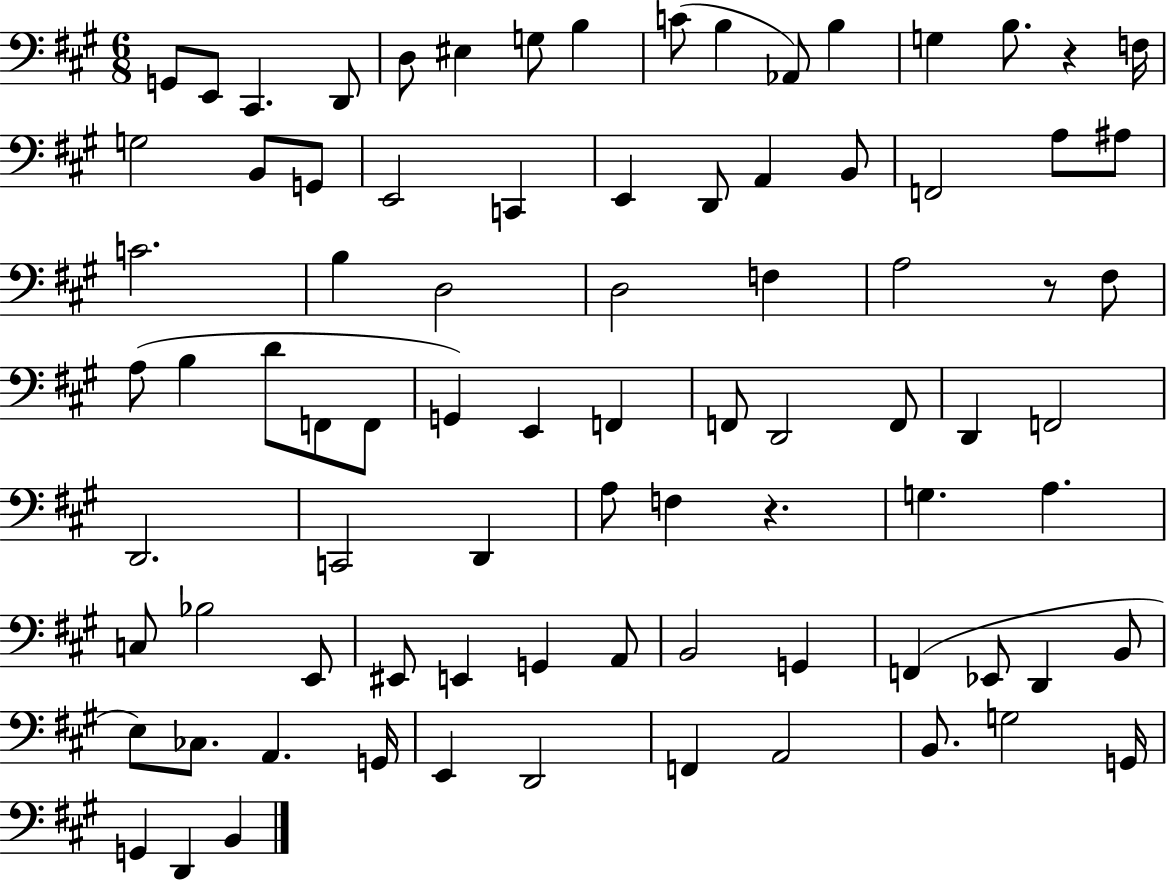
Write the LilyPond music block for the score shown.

{
  \clef bass
  \numericTimeSignature
  \time 6/8
  \key a \major
  g,8 e,8 cis,4. d,8 | d8 eis4 g8 b4 | c'8( b4 aes,8) b4 | g4 b8. r4 f16 | \break g2 b,8 g,8 | e,2 c,4 | e,4 d,8 a,4 b,8 | f,2 a8 ais8 | \break c'2. | b4 d2 | d2 f4 | a2 r8 fis8 | \break a8( b4 d'8 f,8 f,8 | g,4) e,4 f,4 | f,8 d,2 f,8 | d,4 f,2 | \break d,2. | c,2 d,4 | a8 f4 r4. | g4. a4. | \break c8 bes2 e,8 | eis,8 e,4 g,4 a,8 | b,2 g,4 | f,4( ees,8 d,4 b,8 | \break e8) ces8. a,4. g,16 | e,4 d,2 | f,4 a,2 | b,8. g2 g,16 | \break g,4 d,4 b,4 | \bar "|."
}